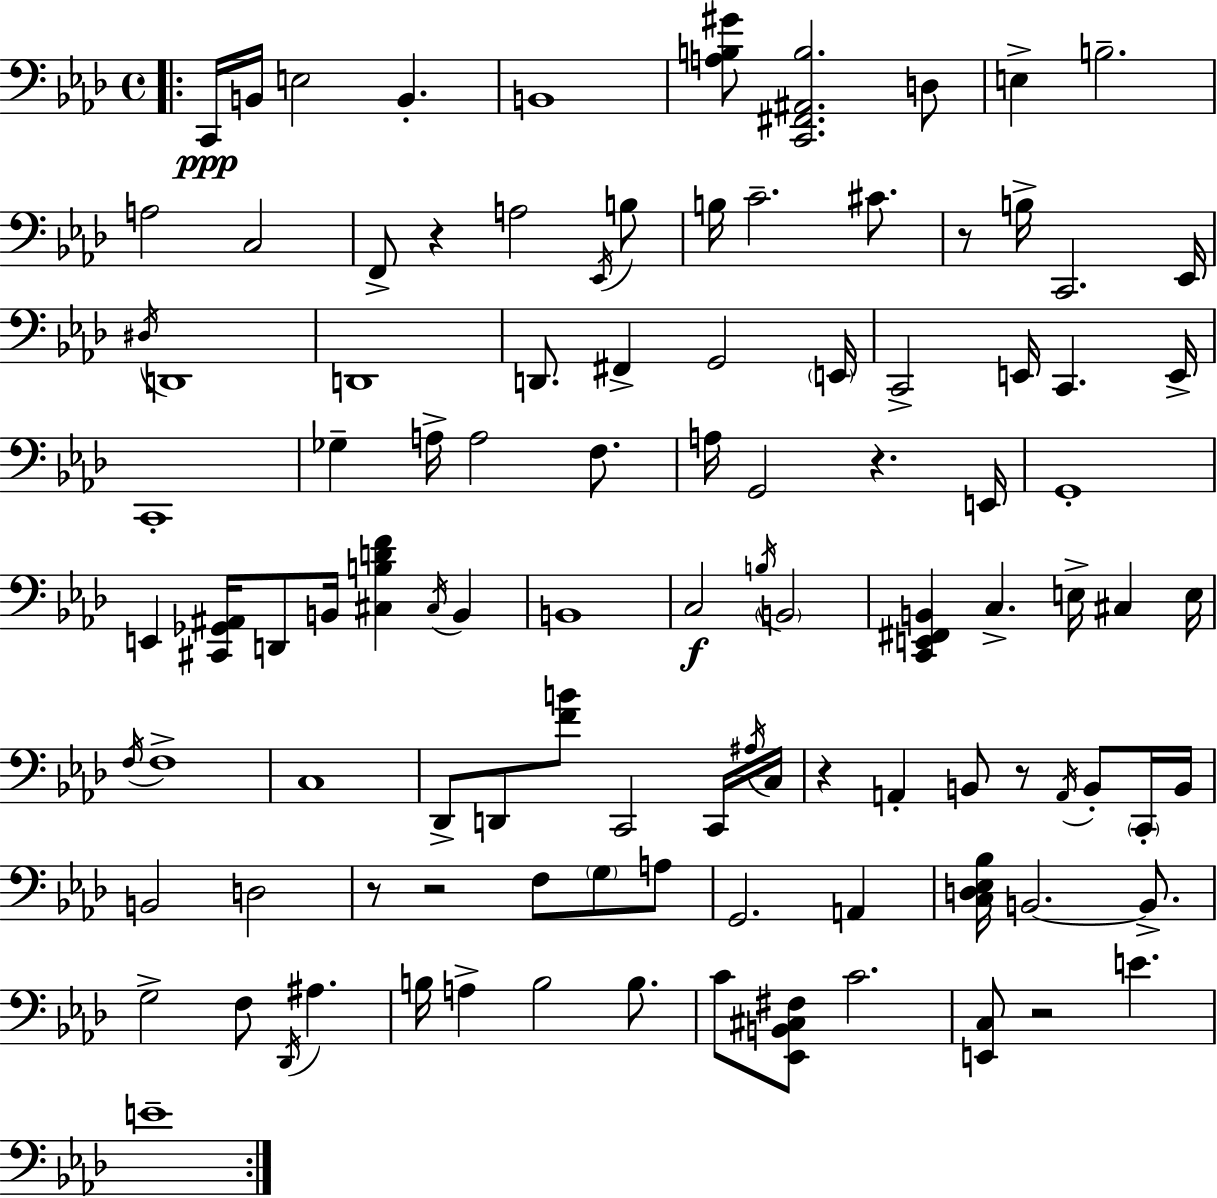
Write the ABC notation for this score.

X:1
T:
M:C
L:1/8
K:Fm clef=bass
|: !ppp!C,,/2 =B,,/2 =E,4 .=B,,3 | =B,,8 | [=A,=B,^G] [C,,^F,,^A,,=B,]6 =D, | !accent!=E,2 !tenuto!=B,6 |
=A,4 C,4 | !accent!F,, z2 =A,4 {/E,,/2} =B, | =B,/2 !tenuto!C6 ^C3/2 | z !accent!=B,/2 C,,6 E,,/2 |
{/^D,/2} =D,,8 | =D,,8 | =D,,3/2 !accent!^F,,2 G,,4 =E,,/2 | !accent!C,,4 =E,,/2 C,,3 !accent!=E,,/2 |
.C,,8 | !tenuto!_G,2 !accent!=A,/2 =A,4 F,3/2 | =A,/2 G,,4 z3 =E,,/2 | .G,,8 |
=E,,2 [^C,,_G,,^A,,]/2 =D,, =B,,/2 [^C,=B,=DF]2 {/^C,/2} =B,,2 | =B,,8 | !f!C,4 {/=B,/2} =B,,4 | [C,,=E,,^F,,=B,,]2 !accent!C,3 !accent!=E,/2 ^C,2 =E,/2 |
{/F,/2} !accent!F,8 | C,8 | !accent!D,, =D,, [F=B] C,,4 C,,/2 {/^A,/2} C,/2 | z2 .=A,,2 =B,, z {/=A,,/2} .=B,, .C,,/2 =B,,/2 |
=B,,4 =D,4 | z z4 F, G, =A, | G,,6 =A,,2 | [C,=D,E,B,]/2 =B,,6- !accent!=B,,3/2 |
!accent!G,4 F, {/D,,/2} ^A,3 | =B,/2 !accent!=A,2 =B,4 =B,3/2 | C [E,,=B,,^C,^F,] =C6 | [=E,,C,] z4 =E3 |
!tenuto!=E8 :|